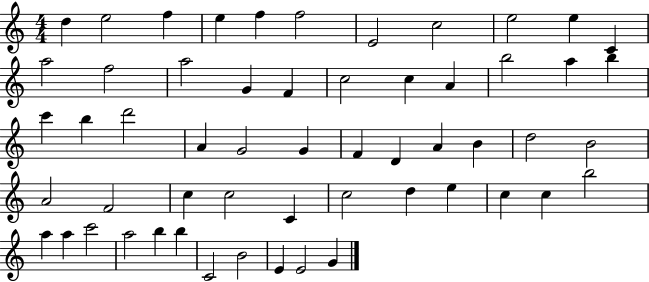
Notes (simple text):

D5/q E5/h F5/q E5/q F5/q F5/h E4/h C5/h E5/h E5/q C4/q A5/h F5/h A5/h G4/q F4/q C5/h C5/q A4/q B5/h A5/q B5/q C6/q B5/q D6/h A4/q G4/h G4/q F4/q D4/q A4/q B4/q D5/h B4/h A4/h F4/h C5/q C5/h C4/q C5/h D5/q E5/q C5/q C5/q B5/h A5/q A5/q C6/h A5/h B5/q B5/q C4/h B4/h E4/q E4/h G4/q